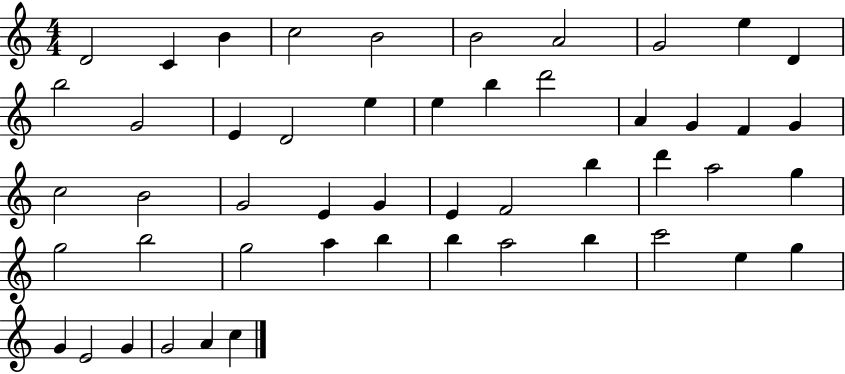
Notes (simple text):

D4/h C4/q B4/q C5/h B4/h B4/h A4/h G4/h E5/q D4/q B5/h G4/h E4/q D4/h E5/q E5/q B5/q D6/h A4/q G4/q F4/q G4/q C5/h B4/h G4/h E4/q G4/q E4/q F4/h B5/q D6/q A5/h G5/q G5/h B5/h G5/h A5/q B5/q B5/q A5/h B5/q C6/h E5/q G5/q G4/q E4/h G4/q G4/h A4/q C5/q